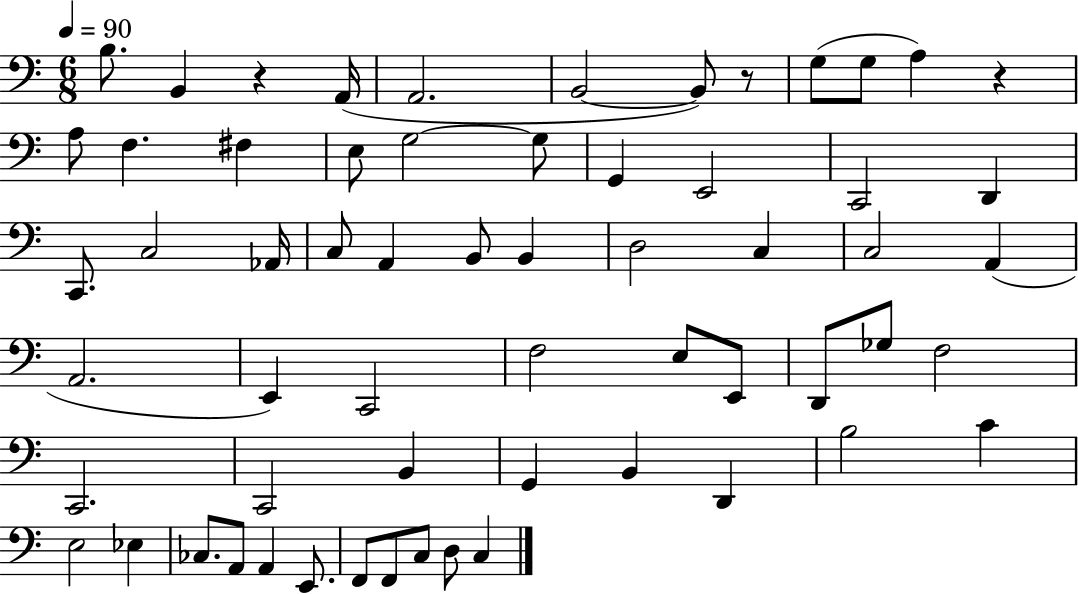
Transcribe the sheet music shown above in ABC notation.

X:1
T:
M:6/8
L:1/8
Q:1/4=90
K:C clef=bass
B,3/2 B,,2 z2 (A,,/2 | A,,6 | B,,4- B,,) z | (G, G, A,2) z2 |
A, F,3 ^F,2 | E, G,4- G, | G,,2 E,,4 | C,,4 D,,2 |
C,,3/2 C,4 _A,,/2 | C, A,,2 B,, B,,2 | D,4 C,2 | C,4 (A,,2 |
A,,6 | E,,2) C,,4 | F,4 E, E,, | D,, _G, F,4 |
C,,6 | C,,4 B,,2 | G,,2 B,,2 D,,2 | B,4 C2 |
E,4 _E,2 | _C,3/2 A,, A,,2 E,,3/2 | F,, F,, C, D, C,2 |]